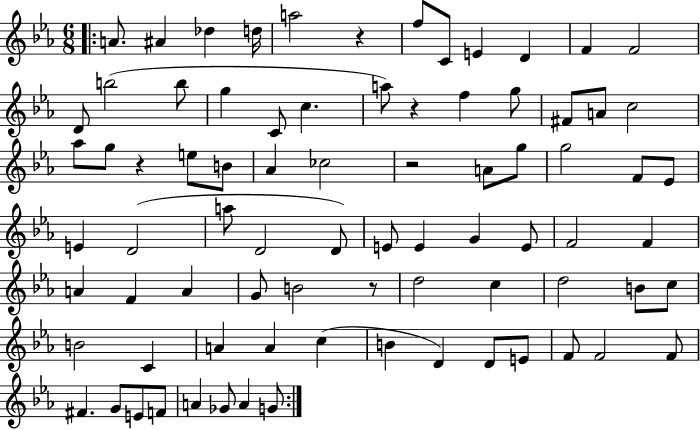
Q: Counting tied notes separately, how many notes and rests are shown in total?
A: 80